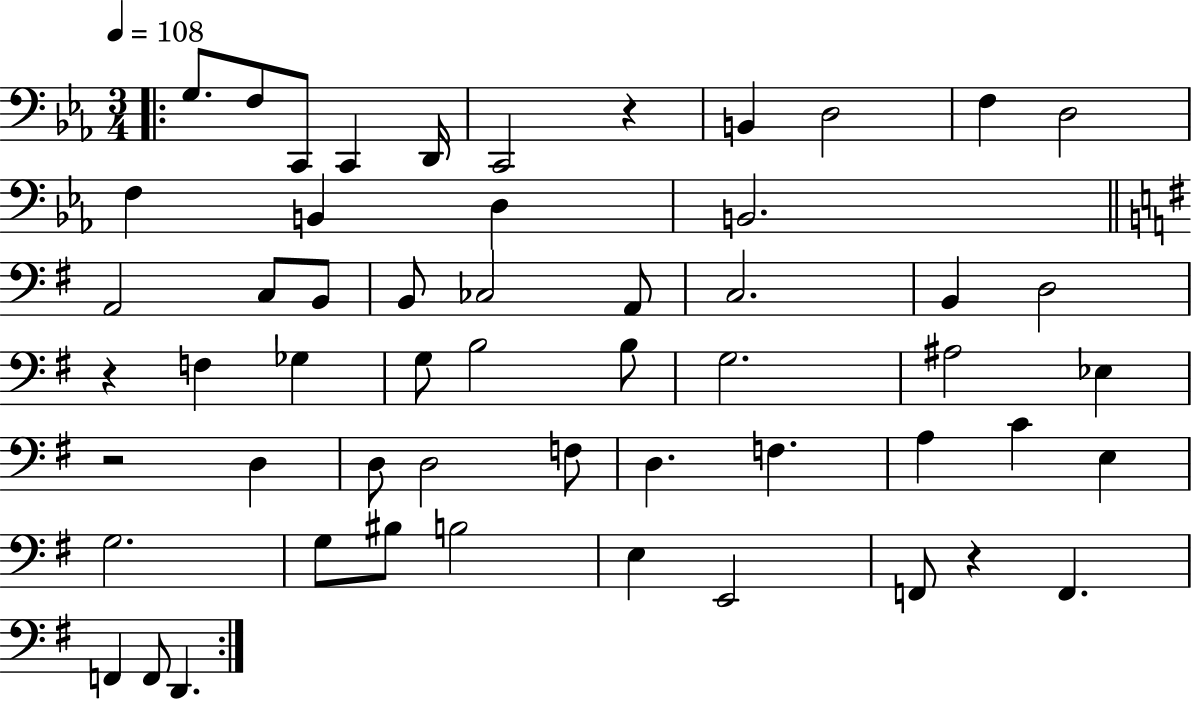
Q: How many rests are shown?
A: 4